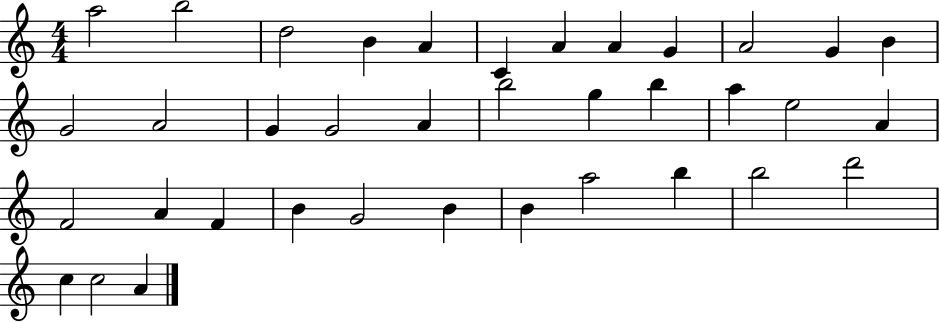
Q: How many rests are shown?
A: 0